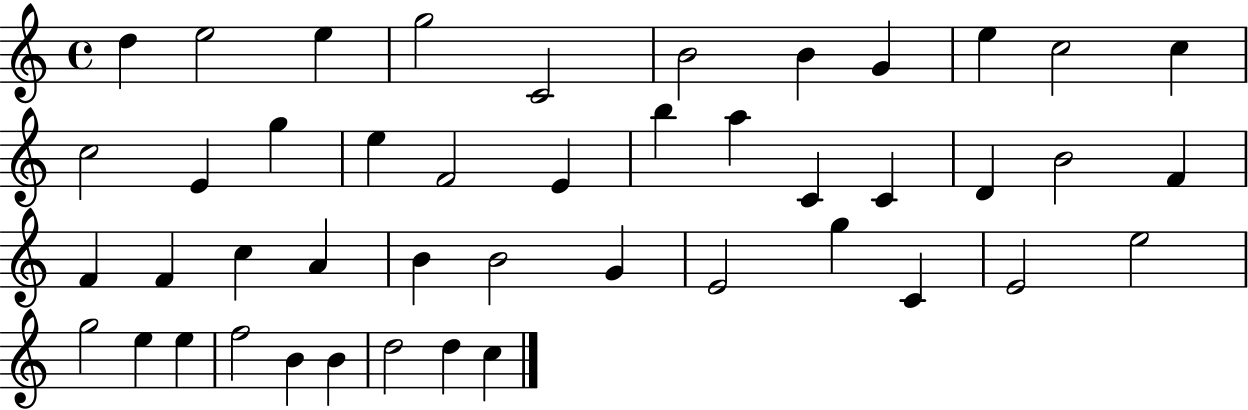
{
  \clef treble
  \time 4/4
  \defaultTimeSignature
  \key c \major
  d''4 e''2 e''4 | g''2 c'2 | b'2 b'4 g'4 | e''4 c''2 c''4 | \break c''2 e'4 g''4 | e''4 f'2 e'4 | b''4 a''4 c'4 c'4 | d'4 b'2 f'4 | \break f'4 f'4 c''4 a'4 | b'4 b'2 g'4 | e'2 g''4 c'4 | e'2 e''2 | \break g''2 e''4 e''4 | f''2 b'4 b'4 | d''2 d''4 c''4 | \bar "|."
}